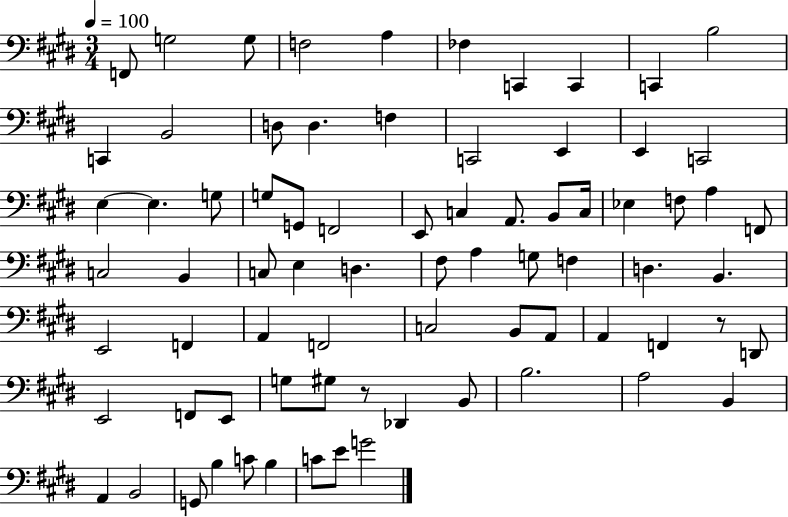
X:1
T:
M:3/4
L:1/8
Q:1/4=100
K:E clef=bass
=F,, =G,4 =G, | =F,4 A,2 | _F,2 =C,,2 =C,,2 | =C,,2 B,4 |
=C,,2 B,,4 | =D, =D,3 =F,2 | =C,,4 E,,2 | E,,2 =C,,4 |
E,2- E,3 =G, | =G, =G,, =F,,4 | E,, =C,2 A,,3/2 B,, =C,/2 | _E,2 =F, A,2 =F,, |
=C,4 B,,2 | =C, E,2 =D,3 | F, A,2 =G, =F,2 | =D,3 B,,3 |
E,,4 =F,,2 | A,,2 =F,,4 | =C,4 B,, A,, | A,,2 =F,,2 z =D,, |
E,,4 =F,, E,, | =G, ^G, z _D,,2 B,, | B,6 | A,4 B,,2 |
A,,2 B,,4 | =G,, B,2 =C B,2 | =C E =G4 |]